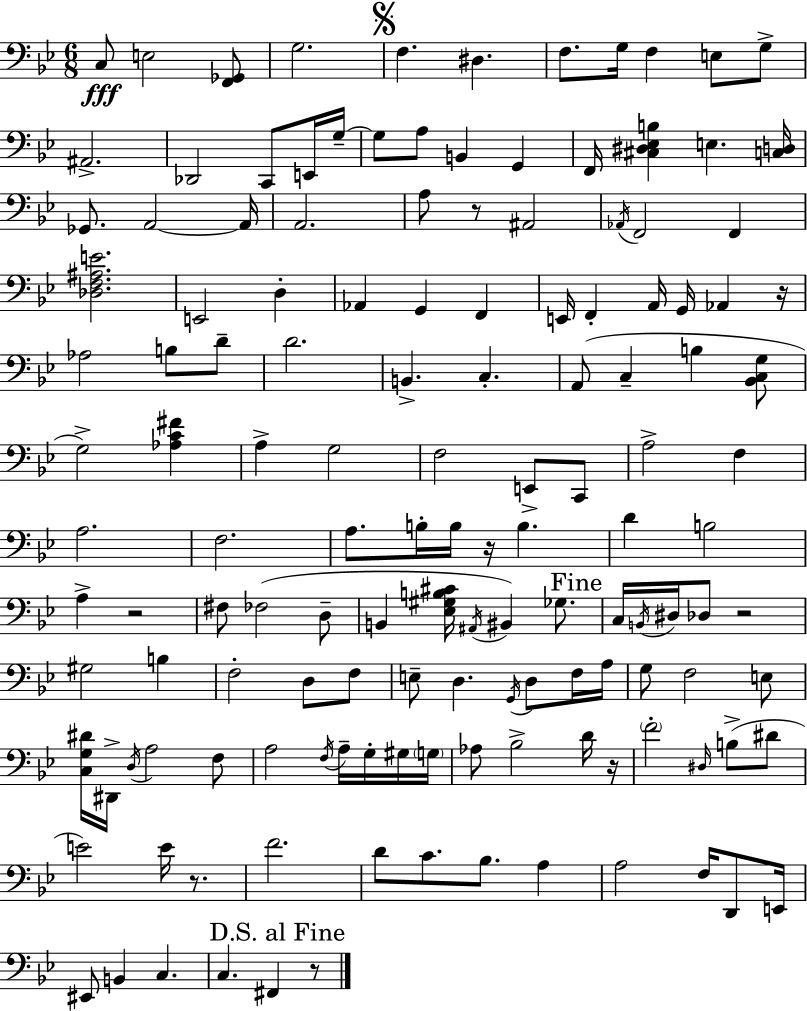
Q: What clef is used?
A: bass